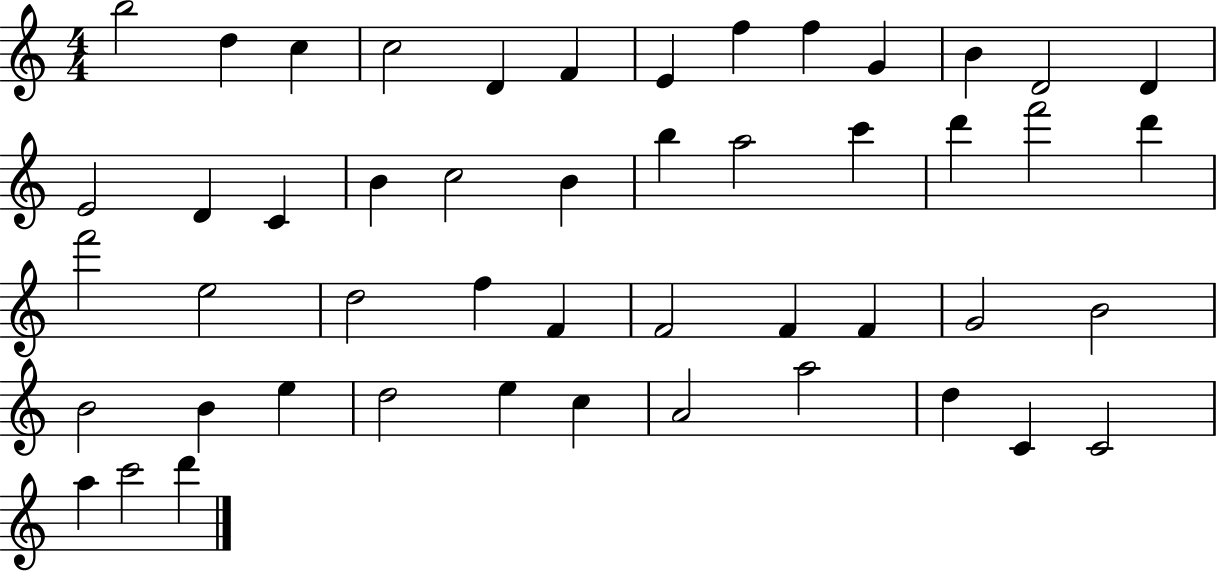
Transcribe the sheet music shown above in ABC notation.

X:1
T:
M:4/4
L:1/8
K:C
b4 d2 c2 | c4 D2 F2 | E2 f2 f2 G2 | B2 D4 D2 |
E4 D2 C2 | B2 c4 B2 | b2 a4 c'2 | d'2 f'4 d'2 |
f'4 e4 | d4 f2 F2 | F4 F2 F2 | G4 B4 |
B4 B2 e2 | d4 e2 c2 | A4 a4 | d2 C2 C4 |
a2 c'4 d'2 |]